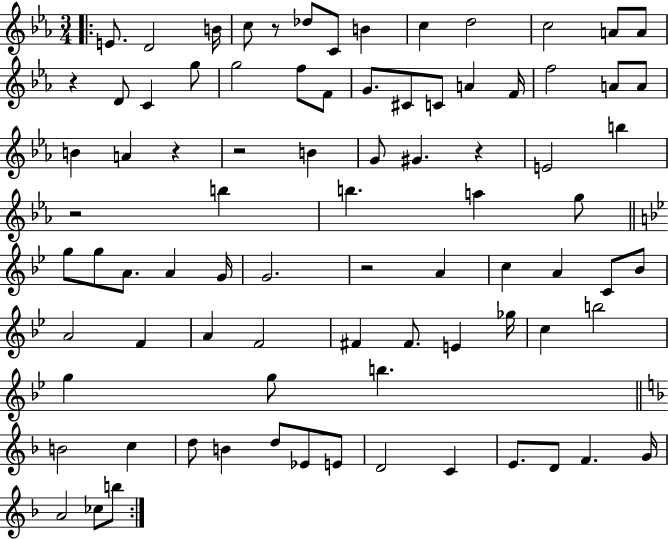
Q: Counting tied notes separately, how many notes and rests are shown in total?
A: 84